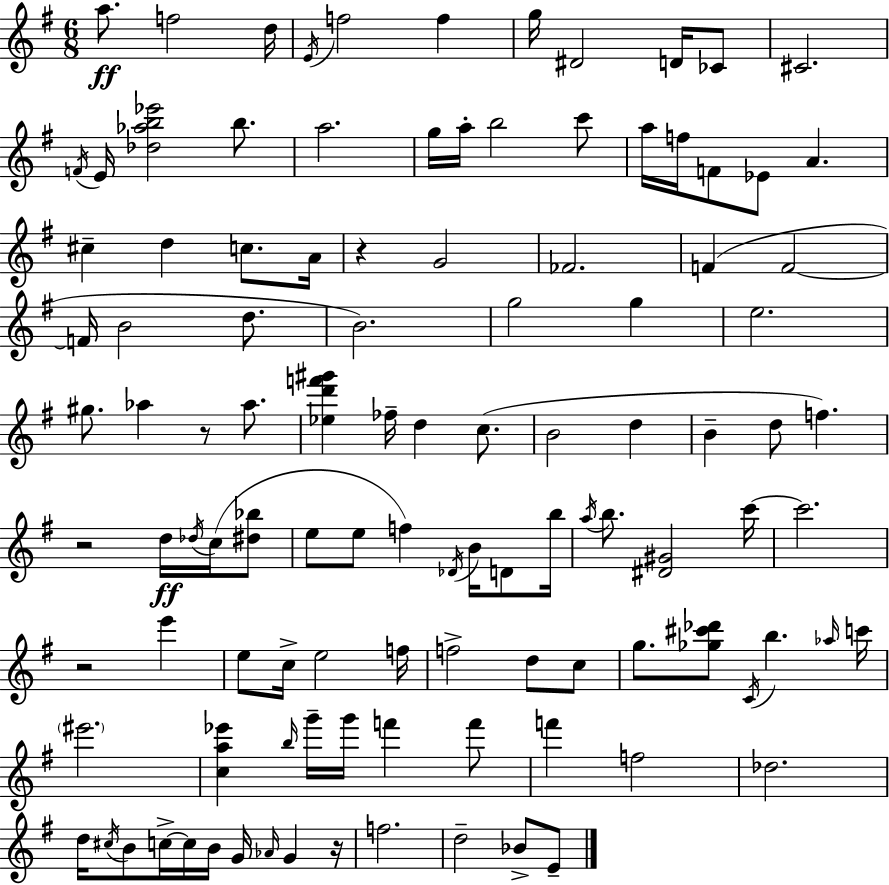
A5/e. F5/h D5/s {E4/s} F5/h F5/q G5/s D#4/h D4/s Cb4/e C#4/h. {F4/s} E4/s [Db5,Ab5,B5,Eb6]/h B5/e. A5/h. G5/s A5/s B5/h C6/e A5/s F5/s F4/e Eb4/e A4/q. C#5/q D5/q C5/e. A4/s R/q G4/h Fb4/h. F4/q F4/h F4/s B4/h D5/e. B4/h. G5/h G5/q E5/h. G#5/e. Ab5/q R/e Ab5/e. [Eb5,D6,F6,G#6]/q Fb5/s D5/q C5/e. B4/h D5/q B4/q D5/e F5/q. R/h D5/s {Db5/s} C5/s [D#5,Bb5]/e E5/e E5/e F5/q {Db4/s} B4/s D4/e B5/s {A5/s} B5/e. [D#4,G#4]/h C6/s C6/h. R/h E6/q E5/e C5/s E5/h F5/s F5/h D5/e C5/e G5/e. [Gb5,C#6,Db6]/e {C4/s} B5/q. {Ab5/s} C6/s E#6/h. [C5,A5,Eb6]/q {B5/s} G6/s G6/s F6/q F6/e F6/q F5/h Db5/h. D5/s {C#5/s} B4/e C5/s C5/s B4/s G4/s {Ab4/s} G4/q R/s F5/h. D5/h Bb4/e E4/e